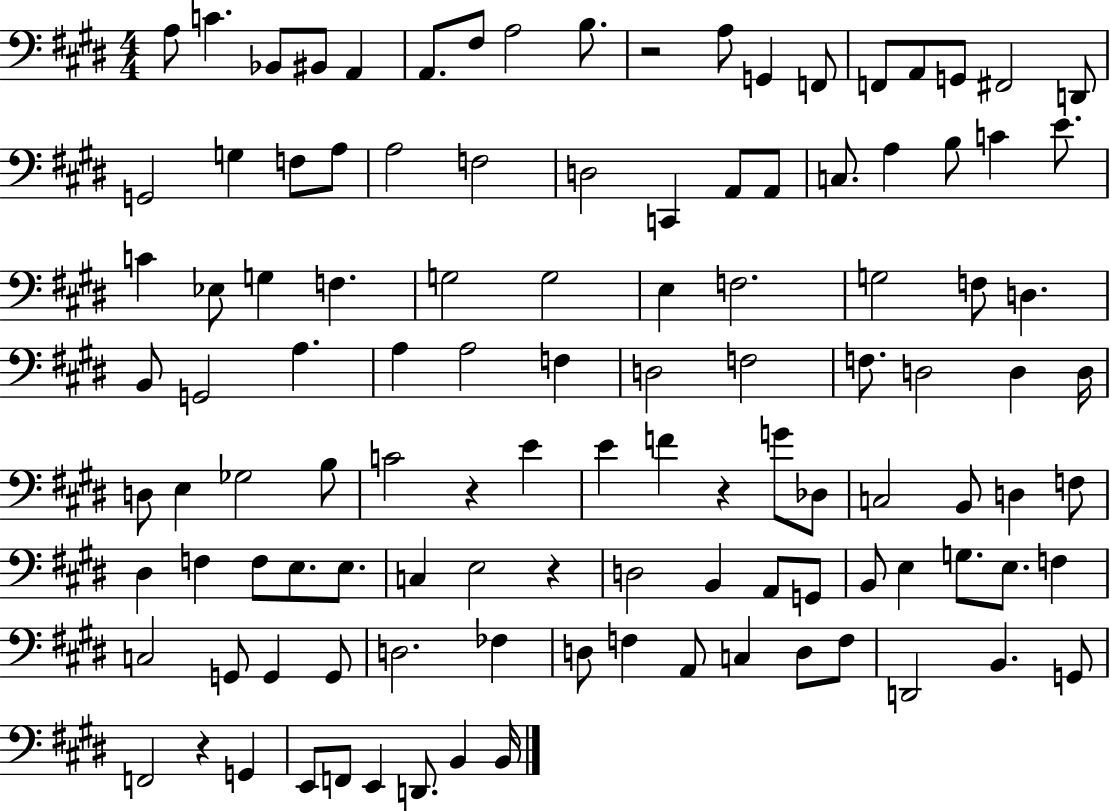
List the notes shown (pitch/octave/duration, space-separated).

A3/e C4/q. Bb2/e B#2/e A2/q A2/e. F#3/e A3/h B3/e. R/h A3/e G2/q F2/e F2/e A2/e G2/e F#2/h D2/e G2/h G3/q F3/e A3/e A3/h F3/h D3/h C2/q A2/e A2/e C3/e. A3/q B3/e C4/q E4/e. C4/q Eb3/e G3/q F3/q. G3/h G3/h E3/q F3/h. G3/h F3/e D3/q. B2/e G2/h A3/q. A3/q A3/h F3/q D3/h F3/h F3/e. D3/h D3/q D3/s D3/e E3/q Gb3/h B3/e C4/h R/q E4/q E4/q F4/q R/q G4/e Db3/e C3/h B2/e D3/q F3/e D#3/q F3/q F3/e E3/e. E3/e. C3/q E3/h R/q D3/h B2/q A2/e G2/e B2/e E3/q G3/e. E3/e. F3/q C3/h G2/e G2/q G2/e D3/h. Fb3/q D3/e F3/q A2/e C3/q D3/e F3/e D2/h B2/q. G2/e F2/h R/q G2/q E2/e F2/e E2/q D2/e. B2/q B2/s